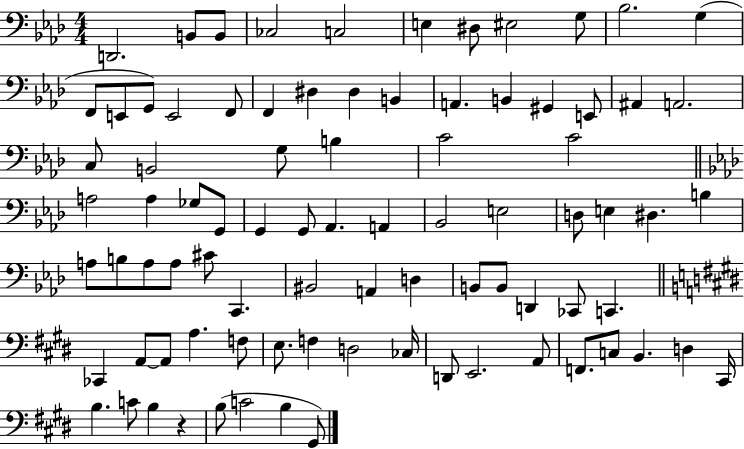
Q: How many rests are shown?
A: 1